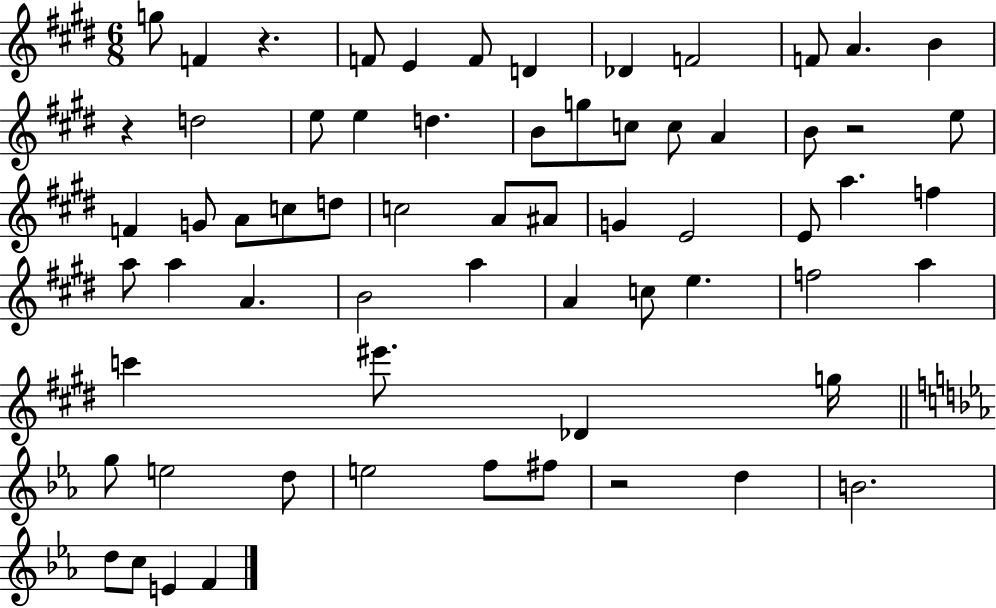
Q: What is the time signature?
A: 6/8